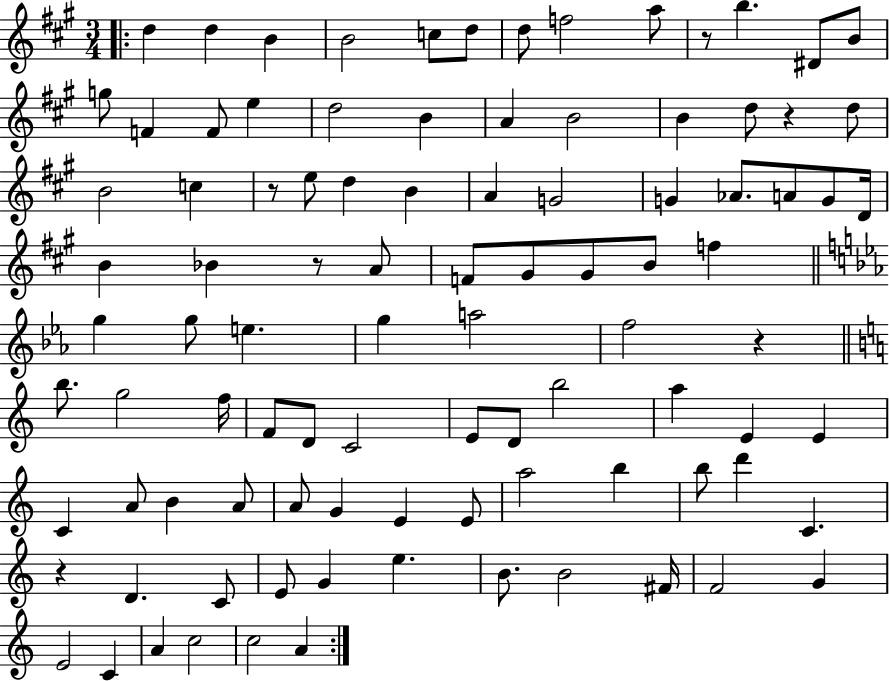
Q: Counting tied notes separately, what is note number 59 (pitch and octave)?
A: A5